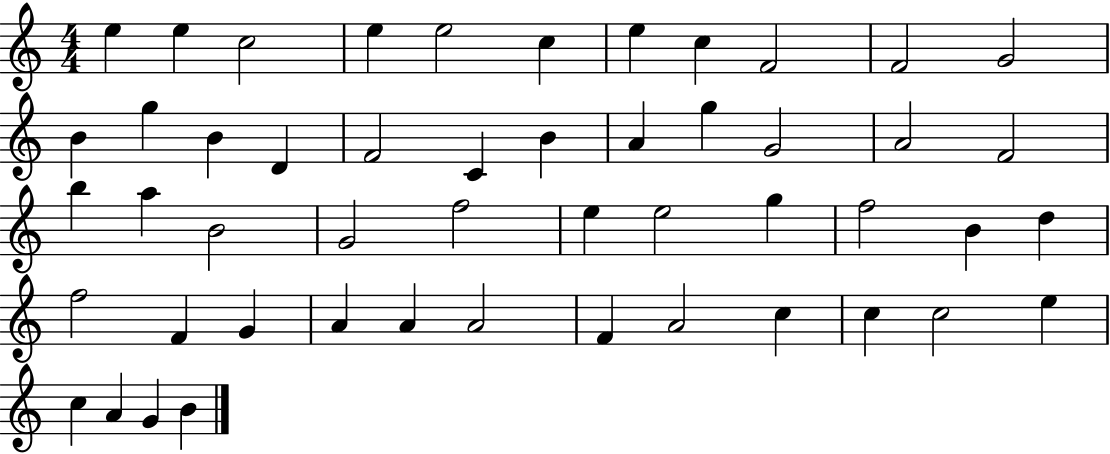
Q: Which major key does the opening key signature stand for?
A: C major